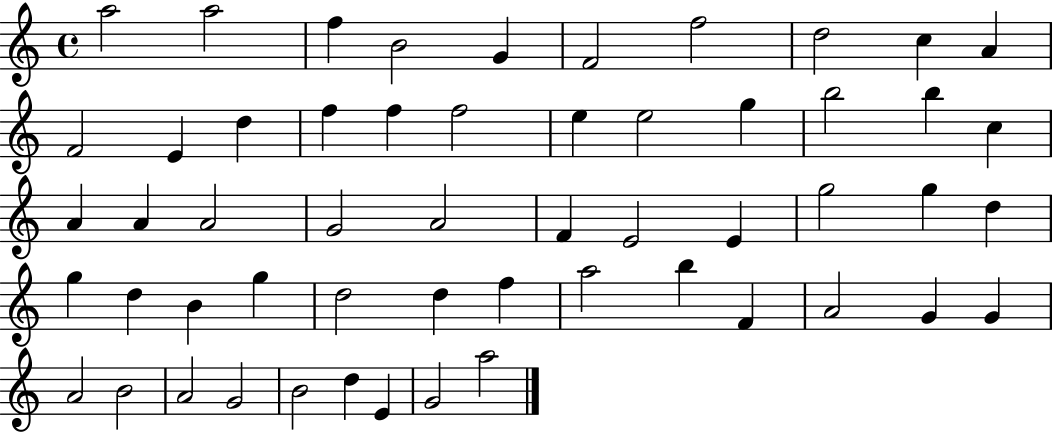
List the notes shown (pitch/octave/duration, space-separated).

A5/h A5/h F5/q B4/h G4/q F4/h F5/h D5/h C5/q A4/q F4/h E4/q D5/q F5/q F5/q F5/h E5/q E5/h G5/q B5/h B5/q C5/q A4/q A4/q A4/h G4/h A4/h F4/q E4/h E4/q G5/h G5/q D5/q G5/q D5/q B4/q G5/q D5/h D5/q F5/q A5/h B5/q F4/q A4/h G4/q G4/q A4/h B4/h A4/h G4/h B4/h D5/q E4/q G4/h A5/h